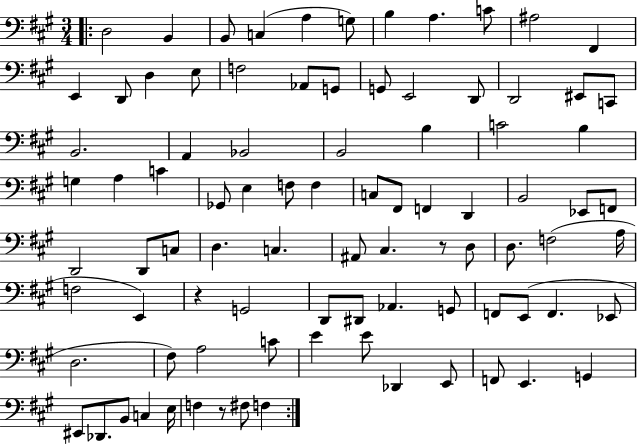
D3/h B2/q B2/e C3/q A3/q G3/e B3/q A3/q. C4/e A#3/h F#2/q E2/q D2/e D3/q E3/e F3/h Ab2/e G2/e G2/e E2/h D2/e D2/h E#2/e C2/e B2/h. A2/q Bb2/h B2/h B3/q C4/h B3/q G3/q A3/q C4/q Gb2/e E3/q F3/e F3/q C3/e F#2/e F2/q D2/q B2/h Eb2/e F2/e D2/h D2/e C3/e D3/q. C3/q. A#2/e C#3/q. R/e D3/e D3/e. F3/h A3/s F3/h E2/q R/q G2/h D2/e D#2/e Ab2/q. G2/e F2/e E2/e F2/q. Eb2/e D3/h. F#3/e A3/h C4/e E4/q E4/e Db2/q E2/e F2/e E2/q. G2/q E#2/e Db2/e. B2/e C3/q E3/s F3/q R/e F#3/e F3/q